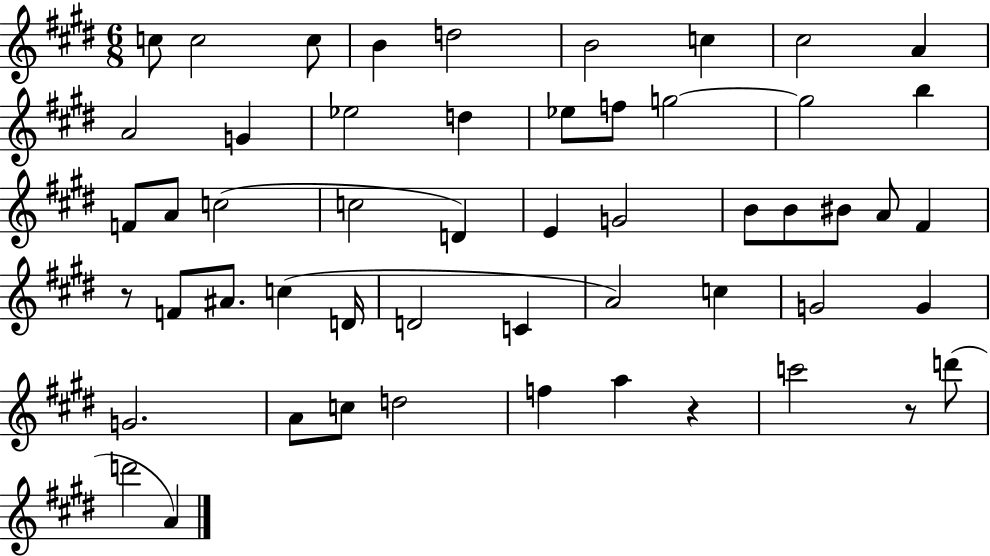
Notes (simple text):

C5/e C5/h C5/e B4/q D5/h B4/h C5/q C#5/h A4/q A4/h G4/q Eb5/h D5/q Eb5/e F5/e G5/h G5/h B5/q F4/e A4/e C5/h C5/h D4/q E4/q G4/h B4/e B4/e B#4/e A4/e F#4/q R/e F4/e A#4/e. C5/q D4/s D4/h C4/q A4/h C5/q G4/h G4/q G4/h. A4/e C5/e D5/h F5/q A5/q R/q C6/h R/e D6/e D6/h A4/q